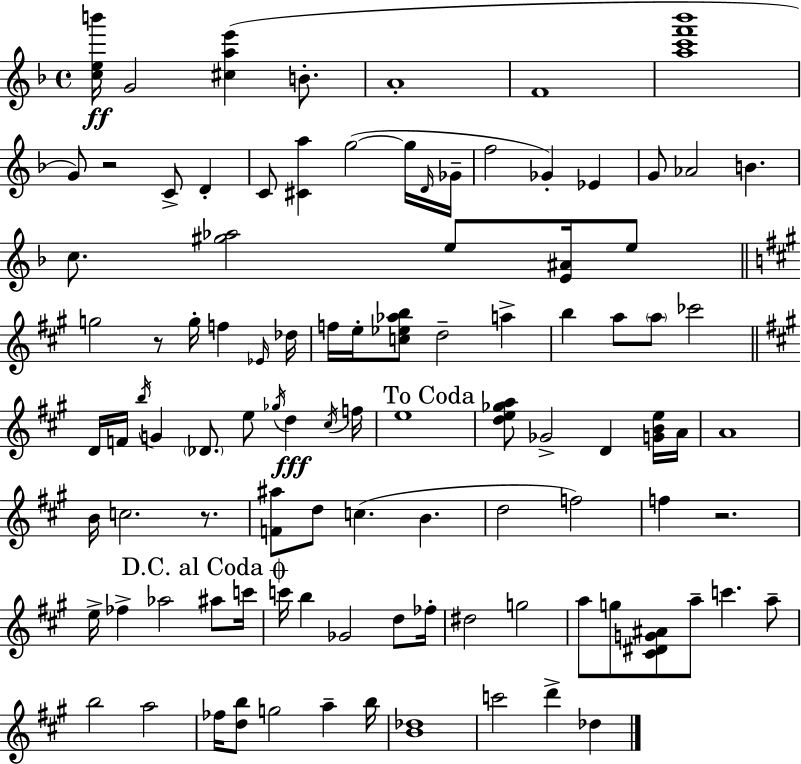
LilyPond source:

{
  \clef treble
  \time 4/4
  \defaultTimeSignature
  \key d \minor
  <c'' e'' b'''>16\ff g'2 <cis'' a'' e'''>4( b'8.-. | a'1-. | f'1 | <a'' c''' f''' bes'''>1 | \break g'8) r2 c'8-> d'4-. | c'8 <cis' a''>4 g''2~( g''16 \grace { d'16 } ges'16-- | f''2 ges'4-.) ees'4 | g'8 aes'2 b'4. | \break c''8. <gis'' aes''>2 e''8 <e' ais'>16 e''8 | \bar "||" \break \key a \major g''2 r8 g''16-. f''4 \grace { ees'16 } des''16 | f''16 e''16-. <c'' ees'' aes'' b''>8 d''2-- a''4-> | b''4 a''8 \parenthesize a''8 ces'''2 | \bar "||" \break \key a \major d'16 f'16 \acciaccatura { b''16 } g'4 \parenthesize des'8. e''8 \acciaccatura { ges''16 } d''4\fff \acciaccatura { cis''16 } f''16 | e''1 | \once \override Score.RehearsalMark.break-visibility = #begin-of-line-invisible \once \override Score.RehearsalMark.self-alignment-X = #RIGHT \mark "To Coda" <d'' e'' ges'' a''>8 ges'2-> d'4 <g' b' e''>16 a'16 | a'1 | \break b'16 c''2. r8. | <f' ais''>8 d''8 c''4.( b'4. | d''2 f''2) | f''4 r2. | \break e''16-> fes''4-> aes''2 ais''8 c'''16 | \once \override Score.RehearsalMark.break-visibility = #begin-of-line-invisible \once \override Score.RehearsalMark.self-alignment-X = #RIGHT \mark "D.C. al Coda" <>^\markup { \musicglyph "scripts.coda" } c'''16 b''4 ges'2 d''8 fes''16-. | dis''2 g''2 | a''8 g''8 <cis' dis' g' ais'>8 a''8-- c'''4. a''8-- | \break b''2 a''2 | fes''16 <d'' b''>8 g''2 a''4-- b''16 | <b' des''>1 | c'''2 d'''4-> des''4 | \break \bar "|."
}